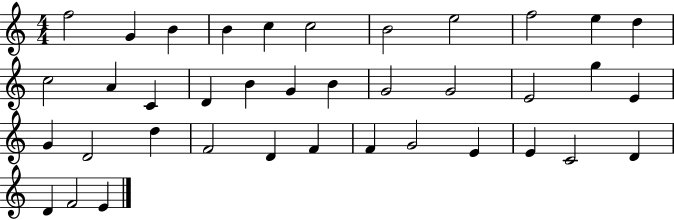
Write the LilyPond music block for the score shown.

{
  \clef treble
  \numericTimeSignature
  \time 4/4
  \key c \major
  f''2 g'4 b'4 | b'4 c''4 c''2 | b'2 e''2 | f''2 e''4 d''4 | \break c''2 a'4 c'4 | d'4 b'4 g'4 b'4 | g'2 g'2 | e'2 g''4 e'4 | \break g'4 d'2 d''4 | f'2 d'4 f'4 | f'4 g'2 e'4 | e'4 c'2 d'4 | \break d'4 f'2 e'4 | \bar "|."
}